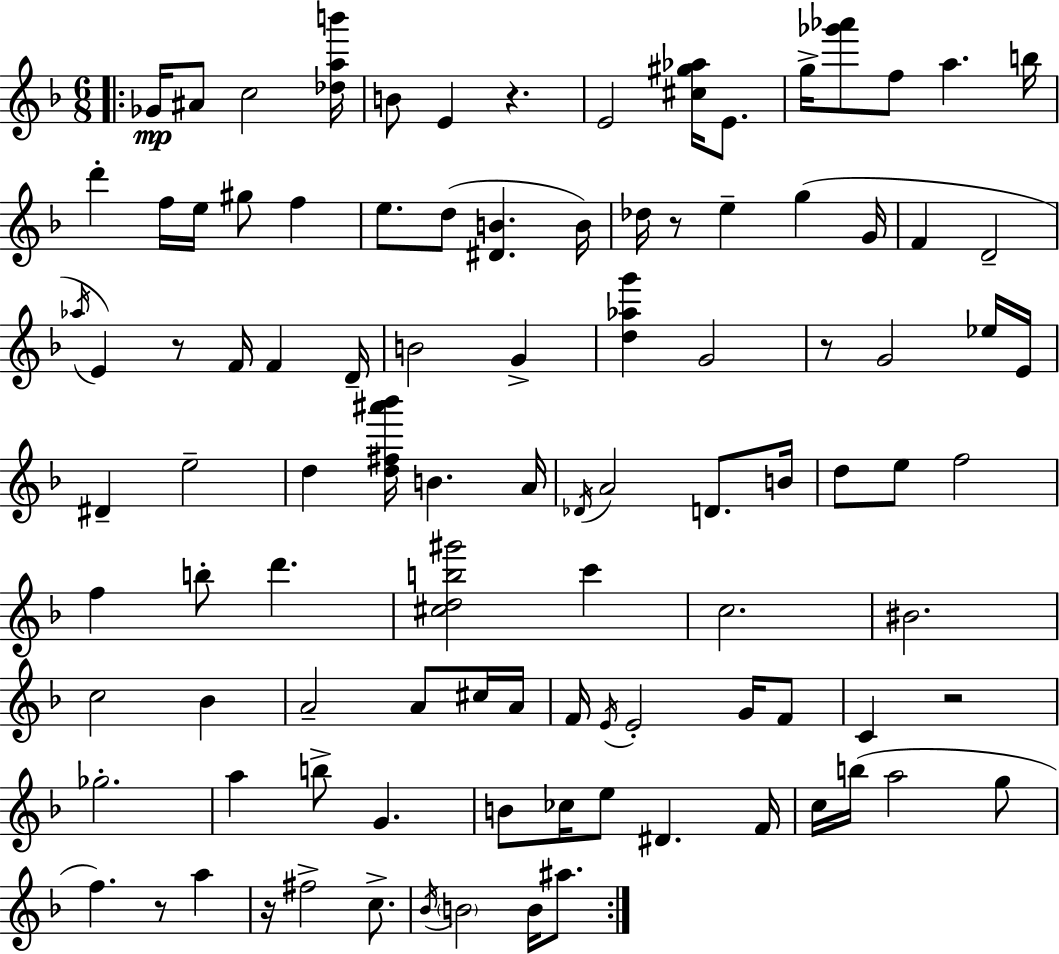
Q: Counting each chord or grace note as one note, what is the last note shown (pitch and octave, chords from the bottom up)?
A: A#5